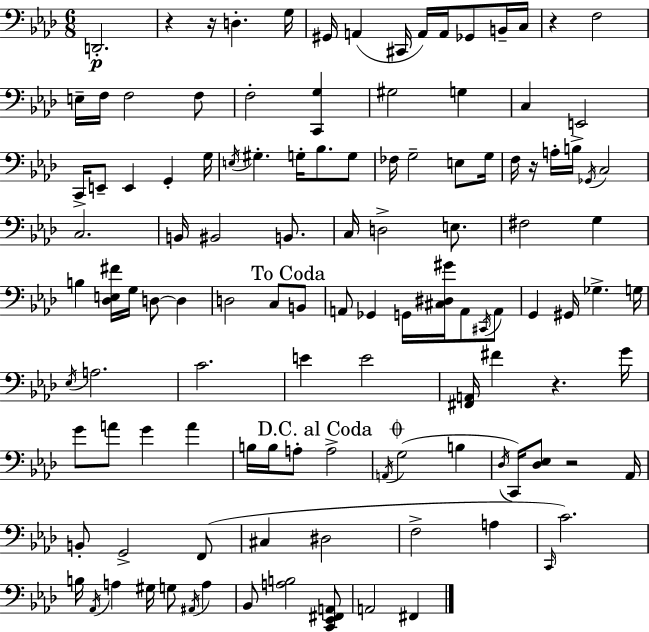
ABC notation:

X:1
T:
M:6/8
L:1/8
K:Ab clef=bass
!p!.=D,,6 | z2 z/2 .=D,3 G,/2 | ^G,,/2 (=A,,2 ^C,,/2 =A,,/2) =A,,/2 _G,, !tenuto!=B,,/2 =C,/2 | z2 F,4 |
!tenuto!=E,/2 F,/2 F,4 F, | .F,4 [C,,G,]2 | ^G,4 =G,2 | C,2 =E,,4 |
!accent!C,,/2 !tenuto!=E,, =E,,2 .G,,2 G,/2 | {/=E,/2} .^G,3 .=G,/2 B,3/2 =G, | _F,/2 !tenuto!G,4 =E, G,/2 | F,/2 z/2 .=A,/2 !accent!=B,/2 {/_G,,/2} C,4 |
C,6 | =B,,/2 ^B,,4 =B,,3/2 | C,/2 !accent!=D,4 =E,3/2 | ^F,4 G,2 |
=B,2 [D,=E,^F]/2 G,/2 =D,- =D,2 | =D,4 C, =B,, "^To Coda"| =A,, _G,,2 =G,,/2 [^C,^D,^G]/2 =A,, {/^C,,/2} =A,, | G,,2 ^G,,/2 !accent!_G,3 =G,/2 |
{/E,/2} =A,6 | C6 | =E2 =E4 | [^F,,=A,,]/2 ^F2 z3 G/2 |
G =A G2 =A2 | =B,/2 =B,/2 .=A, !accent!=A,4 "^D.C. al Coda"| {/=A,,/2} (!coda!G,4 =B,2 | {/D,/2} C,,/2) [D,E,] z4 A,,/2 |
.=B,, !accent!G,,4 (F,, | ^C,2 ^D,4 | !accent!F,4 =A,2 | {C,,/2} C6) |
=B,/2 {/A,,/2} =A,2 ^G,/2 =G, {/^A,,/2} =A,2 | B,, [=A,=B,]4 [C,,E,,^F,,=A,,] | =A,,4 ^F,,2 |]